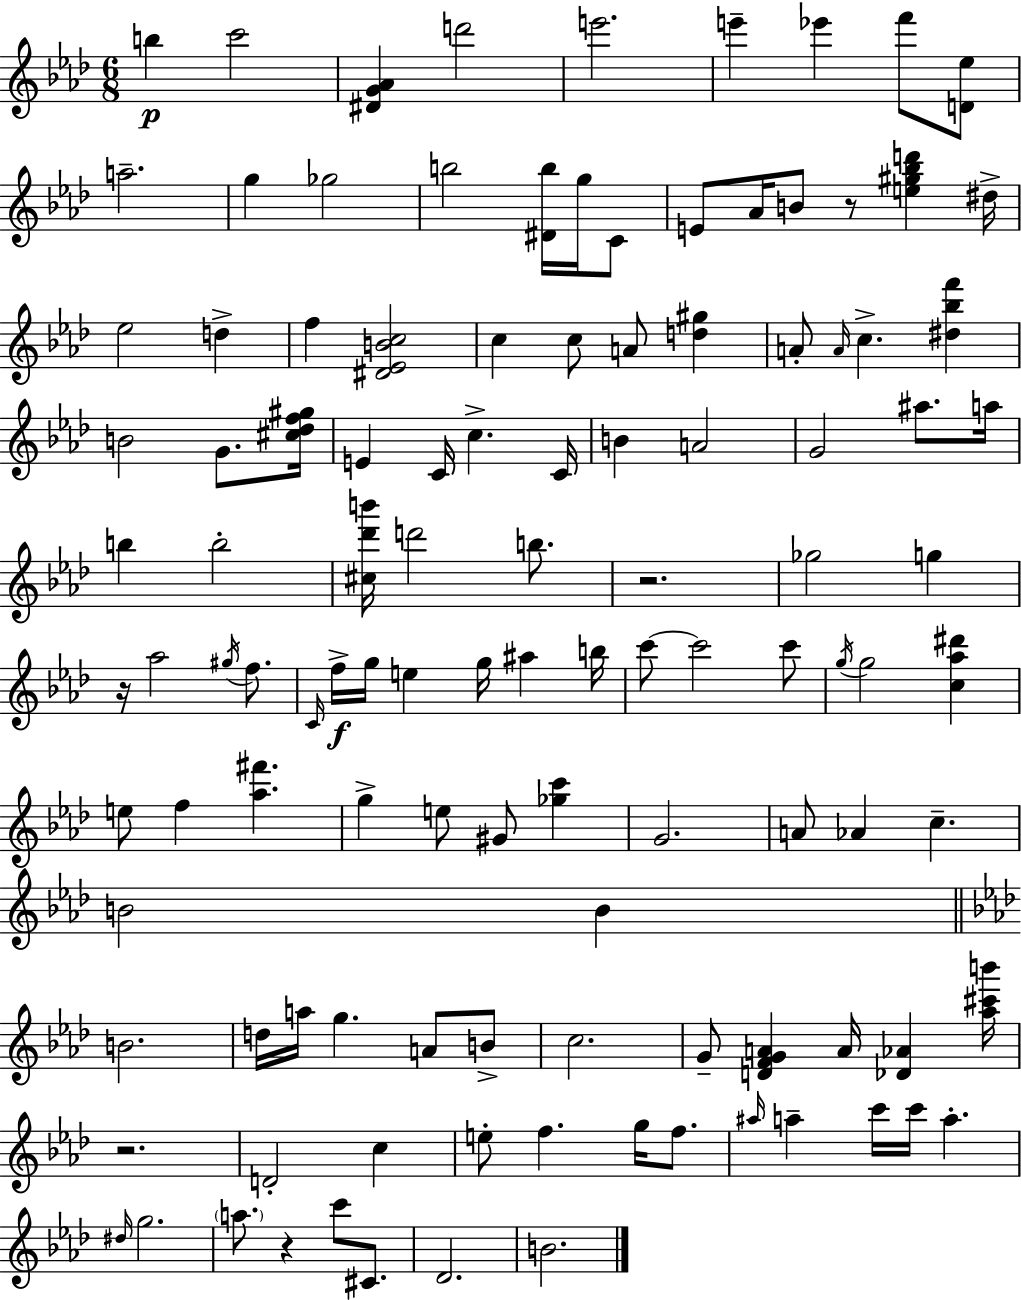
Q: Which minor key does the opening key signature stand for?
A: F minor